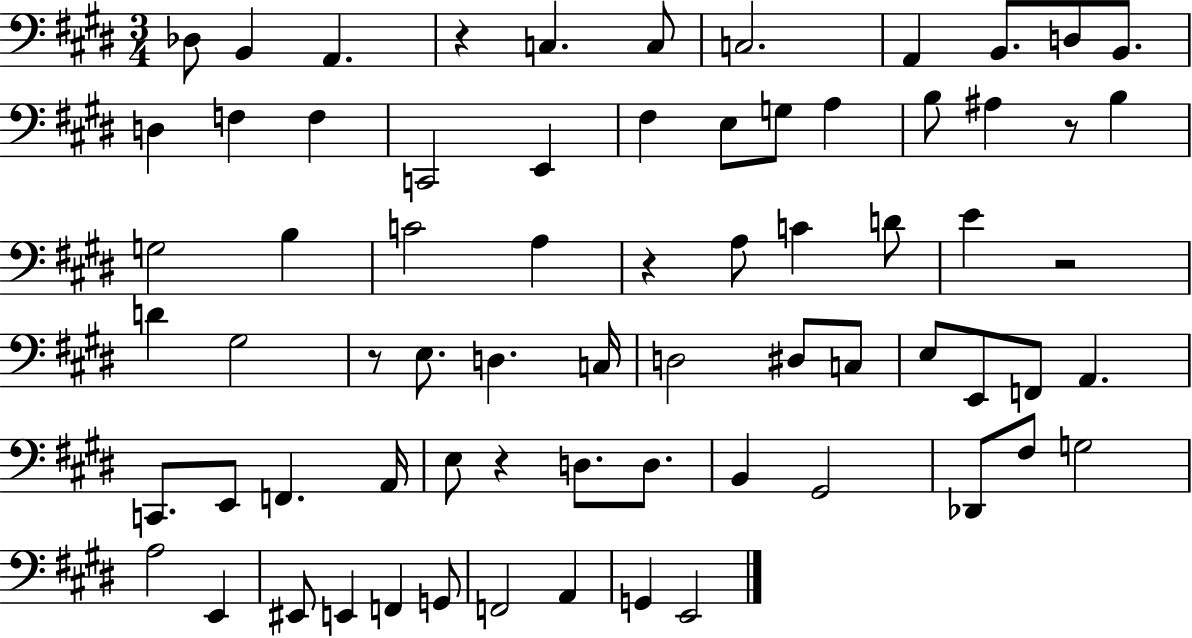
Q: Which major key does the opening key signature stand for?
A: E major